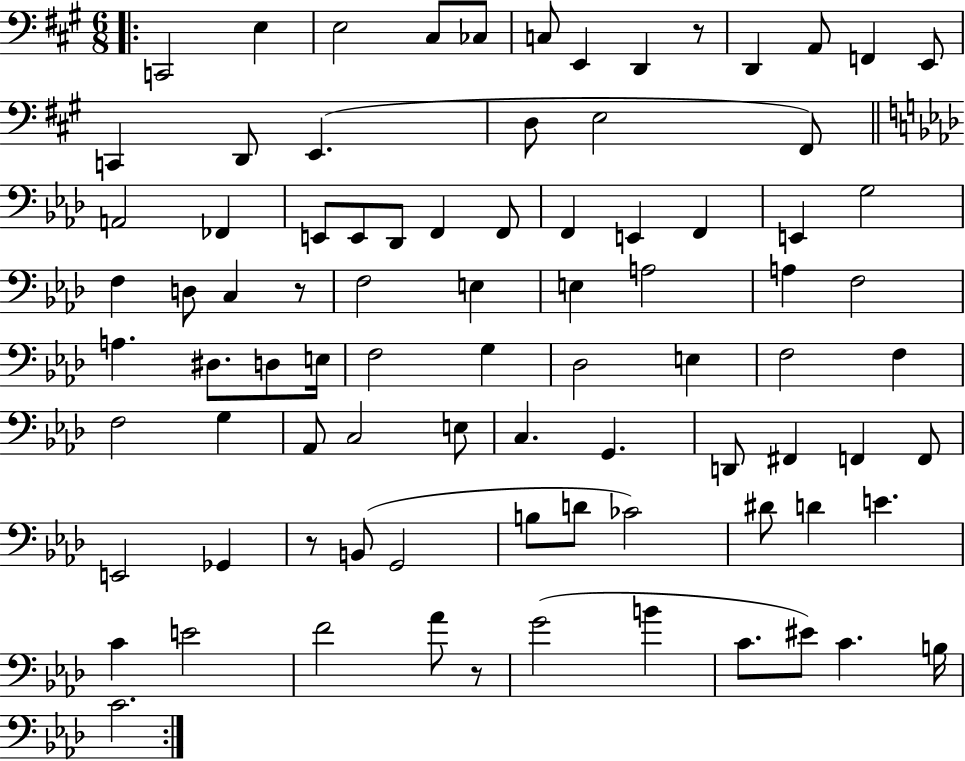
C2/h E3/q E3/h C#3/e Cb3/e C3/e E2/q D2/q R/e D2/q A2/e F2/q E2/e C2/q D2/e E2/q. D3/e E3/h F#2/e A2/h Fb2/q E2/e E2/e Db2/e F2/q F2/e F2/q E2/q F2/q E2/q G3/h F3/q D3/e C3/q R/e F3/h E3/q E3/q A3/h A3/q F3/h A3/q. D#3/e. D3/e E3/s F3/h G3/q Db3/h E3/q F3/h F3/q F3/h G3/q Ab2/e C3/h E3/e C3/q. G2/q. D2/e F#2/q F2/q F2/e E2/h Gb2/q R/e B2/e G2/h B3/e D4/e Cb4/h D#4/e D4/q E4/q. C4/q E4/h F4/h Ab4/e R/e G4/h B4/q C4/e. E#4/e C4/q. B3/s C4/h.